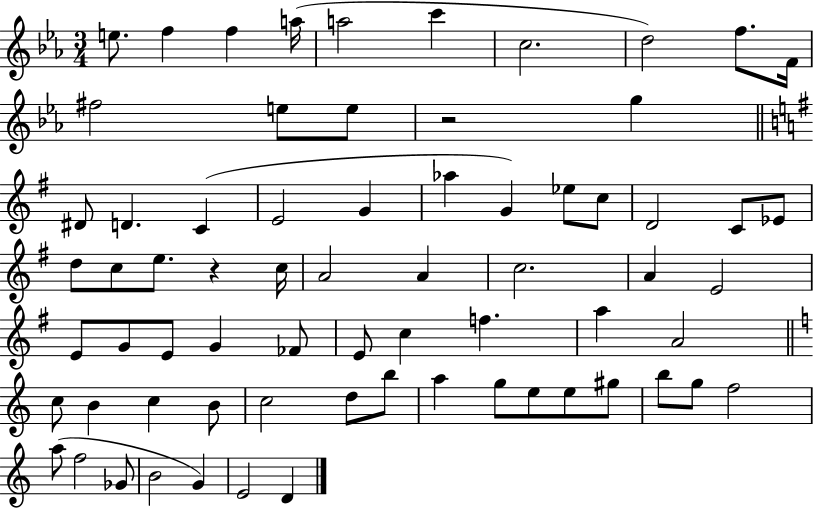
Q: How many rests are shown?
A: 2